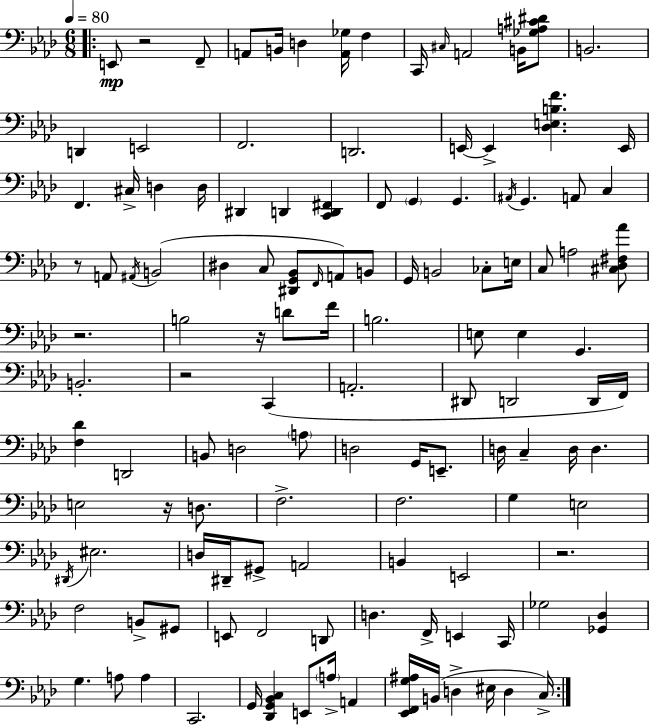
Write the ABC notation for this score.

X:1
T:
M:6/8
L:1/8
Q:1/4=80
K:Fm clef=bass
|: !mp!=E,, z4 !tenuto!F,, | =A,, =B,,/2 =D,2 [=A,,_G,]/2 F,2 | C,,/2 {^C,/2} =A,,4 =B,,/2 [_G,=A,^C^D] | =B,,6 |
=D,,2 =E,,4 | F,,6 | =D,,6 | =E,,/2- !accent!=E,,2 [D,=E,=B,F]3 =E,,/2 |
F,,3 !accent!^C,/2 =D,2 =D,/2 | ^D,,2 =D,,2 [C,,=D,,^F,,]2 | F,, G,,2 G,,3 | {/^A,,/2} G,,3 =A,, C,2 |
z =A,, {/^A,,/2} (=B,,4 | ^D,2 C, [^D,,G,,B,,] {F,,/2} =A,,) =B,, | G,,/2 =B,,4 ._C, =E,/2 | C, =A,4 [^C,D,^F,_A] |
z6 | =B,4 z/2 =D F/2 | =B,6 | =E, =E,2 G,,3 |
.=B,,6 | z4 (C,,2 | .=A,,6 | ^D,, =D,,4 =D,,/2 F,,/2) |
[F,D]2 =D,,4 | =B,, =D,4 =A, | =D,4 G,,/2 !tenuto!=E,,3/2 | =D,/2 !tenuto!C,2 =D,/2 =D,3 |
=E,4 z/2 =D,3/2 | !accent!F,6 | F,6 | G,2 =E,4 |
{/^D,,/2} ^E,6 | =D,/2 !tenuto!^D,,/2 !accent!^G,, =A,,4 | =B,,2 =E,,4 | z6 |
F,4 !accent!=B,, ^G,, | =E,, F,,4 =D,, | =D,3 !accent!F,,/2 =E,,2 C,,/2 | _G,4 [_G,,D,]2 |
G,3 =A, =A,2 | C,,6 | G,,/2 [D,,G,,B,,C,]2 =E,, !accent!=A,/2 =A,,2 | [E,,F,,G,^A,]/2 (=B,,/2 !accent!=D,2 ^E,/2 =D,2 !accent!C,/2) :|